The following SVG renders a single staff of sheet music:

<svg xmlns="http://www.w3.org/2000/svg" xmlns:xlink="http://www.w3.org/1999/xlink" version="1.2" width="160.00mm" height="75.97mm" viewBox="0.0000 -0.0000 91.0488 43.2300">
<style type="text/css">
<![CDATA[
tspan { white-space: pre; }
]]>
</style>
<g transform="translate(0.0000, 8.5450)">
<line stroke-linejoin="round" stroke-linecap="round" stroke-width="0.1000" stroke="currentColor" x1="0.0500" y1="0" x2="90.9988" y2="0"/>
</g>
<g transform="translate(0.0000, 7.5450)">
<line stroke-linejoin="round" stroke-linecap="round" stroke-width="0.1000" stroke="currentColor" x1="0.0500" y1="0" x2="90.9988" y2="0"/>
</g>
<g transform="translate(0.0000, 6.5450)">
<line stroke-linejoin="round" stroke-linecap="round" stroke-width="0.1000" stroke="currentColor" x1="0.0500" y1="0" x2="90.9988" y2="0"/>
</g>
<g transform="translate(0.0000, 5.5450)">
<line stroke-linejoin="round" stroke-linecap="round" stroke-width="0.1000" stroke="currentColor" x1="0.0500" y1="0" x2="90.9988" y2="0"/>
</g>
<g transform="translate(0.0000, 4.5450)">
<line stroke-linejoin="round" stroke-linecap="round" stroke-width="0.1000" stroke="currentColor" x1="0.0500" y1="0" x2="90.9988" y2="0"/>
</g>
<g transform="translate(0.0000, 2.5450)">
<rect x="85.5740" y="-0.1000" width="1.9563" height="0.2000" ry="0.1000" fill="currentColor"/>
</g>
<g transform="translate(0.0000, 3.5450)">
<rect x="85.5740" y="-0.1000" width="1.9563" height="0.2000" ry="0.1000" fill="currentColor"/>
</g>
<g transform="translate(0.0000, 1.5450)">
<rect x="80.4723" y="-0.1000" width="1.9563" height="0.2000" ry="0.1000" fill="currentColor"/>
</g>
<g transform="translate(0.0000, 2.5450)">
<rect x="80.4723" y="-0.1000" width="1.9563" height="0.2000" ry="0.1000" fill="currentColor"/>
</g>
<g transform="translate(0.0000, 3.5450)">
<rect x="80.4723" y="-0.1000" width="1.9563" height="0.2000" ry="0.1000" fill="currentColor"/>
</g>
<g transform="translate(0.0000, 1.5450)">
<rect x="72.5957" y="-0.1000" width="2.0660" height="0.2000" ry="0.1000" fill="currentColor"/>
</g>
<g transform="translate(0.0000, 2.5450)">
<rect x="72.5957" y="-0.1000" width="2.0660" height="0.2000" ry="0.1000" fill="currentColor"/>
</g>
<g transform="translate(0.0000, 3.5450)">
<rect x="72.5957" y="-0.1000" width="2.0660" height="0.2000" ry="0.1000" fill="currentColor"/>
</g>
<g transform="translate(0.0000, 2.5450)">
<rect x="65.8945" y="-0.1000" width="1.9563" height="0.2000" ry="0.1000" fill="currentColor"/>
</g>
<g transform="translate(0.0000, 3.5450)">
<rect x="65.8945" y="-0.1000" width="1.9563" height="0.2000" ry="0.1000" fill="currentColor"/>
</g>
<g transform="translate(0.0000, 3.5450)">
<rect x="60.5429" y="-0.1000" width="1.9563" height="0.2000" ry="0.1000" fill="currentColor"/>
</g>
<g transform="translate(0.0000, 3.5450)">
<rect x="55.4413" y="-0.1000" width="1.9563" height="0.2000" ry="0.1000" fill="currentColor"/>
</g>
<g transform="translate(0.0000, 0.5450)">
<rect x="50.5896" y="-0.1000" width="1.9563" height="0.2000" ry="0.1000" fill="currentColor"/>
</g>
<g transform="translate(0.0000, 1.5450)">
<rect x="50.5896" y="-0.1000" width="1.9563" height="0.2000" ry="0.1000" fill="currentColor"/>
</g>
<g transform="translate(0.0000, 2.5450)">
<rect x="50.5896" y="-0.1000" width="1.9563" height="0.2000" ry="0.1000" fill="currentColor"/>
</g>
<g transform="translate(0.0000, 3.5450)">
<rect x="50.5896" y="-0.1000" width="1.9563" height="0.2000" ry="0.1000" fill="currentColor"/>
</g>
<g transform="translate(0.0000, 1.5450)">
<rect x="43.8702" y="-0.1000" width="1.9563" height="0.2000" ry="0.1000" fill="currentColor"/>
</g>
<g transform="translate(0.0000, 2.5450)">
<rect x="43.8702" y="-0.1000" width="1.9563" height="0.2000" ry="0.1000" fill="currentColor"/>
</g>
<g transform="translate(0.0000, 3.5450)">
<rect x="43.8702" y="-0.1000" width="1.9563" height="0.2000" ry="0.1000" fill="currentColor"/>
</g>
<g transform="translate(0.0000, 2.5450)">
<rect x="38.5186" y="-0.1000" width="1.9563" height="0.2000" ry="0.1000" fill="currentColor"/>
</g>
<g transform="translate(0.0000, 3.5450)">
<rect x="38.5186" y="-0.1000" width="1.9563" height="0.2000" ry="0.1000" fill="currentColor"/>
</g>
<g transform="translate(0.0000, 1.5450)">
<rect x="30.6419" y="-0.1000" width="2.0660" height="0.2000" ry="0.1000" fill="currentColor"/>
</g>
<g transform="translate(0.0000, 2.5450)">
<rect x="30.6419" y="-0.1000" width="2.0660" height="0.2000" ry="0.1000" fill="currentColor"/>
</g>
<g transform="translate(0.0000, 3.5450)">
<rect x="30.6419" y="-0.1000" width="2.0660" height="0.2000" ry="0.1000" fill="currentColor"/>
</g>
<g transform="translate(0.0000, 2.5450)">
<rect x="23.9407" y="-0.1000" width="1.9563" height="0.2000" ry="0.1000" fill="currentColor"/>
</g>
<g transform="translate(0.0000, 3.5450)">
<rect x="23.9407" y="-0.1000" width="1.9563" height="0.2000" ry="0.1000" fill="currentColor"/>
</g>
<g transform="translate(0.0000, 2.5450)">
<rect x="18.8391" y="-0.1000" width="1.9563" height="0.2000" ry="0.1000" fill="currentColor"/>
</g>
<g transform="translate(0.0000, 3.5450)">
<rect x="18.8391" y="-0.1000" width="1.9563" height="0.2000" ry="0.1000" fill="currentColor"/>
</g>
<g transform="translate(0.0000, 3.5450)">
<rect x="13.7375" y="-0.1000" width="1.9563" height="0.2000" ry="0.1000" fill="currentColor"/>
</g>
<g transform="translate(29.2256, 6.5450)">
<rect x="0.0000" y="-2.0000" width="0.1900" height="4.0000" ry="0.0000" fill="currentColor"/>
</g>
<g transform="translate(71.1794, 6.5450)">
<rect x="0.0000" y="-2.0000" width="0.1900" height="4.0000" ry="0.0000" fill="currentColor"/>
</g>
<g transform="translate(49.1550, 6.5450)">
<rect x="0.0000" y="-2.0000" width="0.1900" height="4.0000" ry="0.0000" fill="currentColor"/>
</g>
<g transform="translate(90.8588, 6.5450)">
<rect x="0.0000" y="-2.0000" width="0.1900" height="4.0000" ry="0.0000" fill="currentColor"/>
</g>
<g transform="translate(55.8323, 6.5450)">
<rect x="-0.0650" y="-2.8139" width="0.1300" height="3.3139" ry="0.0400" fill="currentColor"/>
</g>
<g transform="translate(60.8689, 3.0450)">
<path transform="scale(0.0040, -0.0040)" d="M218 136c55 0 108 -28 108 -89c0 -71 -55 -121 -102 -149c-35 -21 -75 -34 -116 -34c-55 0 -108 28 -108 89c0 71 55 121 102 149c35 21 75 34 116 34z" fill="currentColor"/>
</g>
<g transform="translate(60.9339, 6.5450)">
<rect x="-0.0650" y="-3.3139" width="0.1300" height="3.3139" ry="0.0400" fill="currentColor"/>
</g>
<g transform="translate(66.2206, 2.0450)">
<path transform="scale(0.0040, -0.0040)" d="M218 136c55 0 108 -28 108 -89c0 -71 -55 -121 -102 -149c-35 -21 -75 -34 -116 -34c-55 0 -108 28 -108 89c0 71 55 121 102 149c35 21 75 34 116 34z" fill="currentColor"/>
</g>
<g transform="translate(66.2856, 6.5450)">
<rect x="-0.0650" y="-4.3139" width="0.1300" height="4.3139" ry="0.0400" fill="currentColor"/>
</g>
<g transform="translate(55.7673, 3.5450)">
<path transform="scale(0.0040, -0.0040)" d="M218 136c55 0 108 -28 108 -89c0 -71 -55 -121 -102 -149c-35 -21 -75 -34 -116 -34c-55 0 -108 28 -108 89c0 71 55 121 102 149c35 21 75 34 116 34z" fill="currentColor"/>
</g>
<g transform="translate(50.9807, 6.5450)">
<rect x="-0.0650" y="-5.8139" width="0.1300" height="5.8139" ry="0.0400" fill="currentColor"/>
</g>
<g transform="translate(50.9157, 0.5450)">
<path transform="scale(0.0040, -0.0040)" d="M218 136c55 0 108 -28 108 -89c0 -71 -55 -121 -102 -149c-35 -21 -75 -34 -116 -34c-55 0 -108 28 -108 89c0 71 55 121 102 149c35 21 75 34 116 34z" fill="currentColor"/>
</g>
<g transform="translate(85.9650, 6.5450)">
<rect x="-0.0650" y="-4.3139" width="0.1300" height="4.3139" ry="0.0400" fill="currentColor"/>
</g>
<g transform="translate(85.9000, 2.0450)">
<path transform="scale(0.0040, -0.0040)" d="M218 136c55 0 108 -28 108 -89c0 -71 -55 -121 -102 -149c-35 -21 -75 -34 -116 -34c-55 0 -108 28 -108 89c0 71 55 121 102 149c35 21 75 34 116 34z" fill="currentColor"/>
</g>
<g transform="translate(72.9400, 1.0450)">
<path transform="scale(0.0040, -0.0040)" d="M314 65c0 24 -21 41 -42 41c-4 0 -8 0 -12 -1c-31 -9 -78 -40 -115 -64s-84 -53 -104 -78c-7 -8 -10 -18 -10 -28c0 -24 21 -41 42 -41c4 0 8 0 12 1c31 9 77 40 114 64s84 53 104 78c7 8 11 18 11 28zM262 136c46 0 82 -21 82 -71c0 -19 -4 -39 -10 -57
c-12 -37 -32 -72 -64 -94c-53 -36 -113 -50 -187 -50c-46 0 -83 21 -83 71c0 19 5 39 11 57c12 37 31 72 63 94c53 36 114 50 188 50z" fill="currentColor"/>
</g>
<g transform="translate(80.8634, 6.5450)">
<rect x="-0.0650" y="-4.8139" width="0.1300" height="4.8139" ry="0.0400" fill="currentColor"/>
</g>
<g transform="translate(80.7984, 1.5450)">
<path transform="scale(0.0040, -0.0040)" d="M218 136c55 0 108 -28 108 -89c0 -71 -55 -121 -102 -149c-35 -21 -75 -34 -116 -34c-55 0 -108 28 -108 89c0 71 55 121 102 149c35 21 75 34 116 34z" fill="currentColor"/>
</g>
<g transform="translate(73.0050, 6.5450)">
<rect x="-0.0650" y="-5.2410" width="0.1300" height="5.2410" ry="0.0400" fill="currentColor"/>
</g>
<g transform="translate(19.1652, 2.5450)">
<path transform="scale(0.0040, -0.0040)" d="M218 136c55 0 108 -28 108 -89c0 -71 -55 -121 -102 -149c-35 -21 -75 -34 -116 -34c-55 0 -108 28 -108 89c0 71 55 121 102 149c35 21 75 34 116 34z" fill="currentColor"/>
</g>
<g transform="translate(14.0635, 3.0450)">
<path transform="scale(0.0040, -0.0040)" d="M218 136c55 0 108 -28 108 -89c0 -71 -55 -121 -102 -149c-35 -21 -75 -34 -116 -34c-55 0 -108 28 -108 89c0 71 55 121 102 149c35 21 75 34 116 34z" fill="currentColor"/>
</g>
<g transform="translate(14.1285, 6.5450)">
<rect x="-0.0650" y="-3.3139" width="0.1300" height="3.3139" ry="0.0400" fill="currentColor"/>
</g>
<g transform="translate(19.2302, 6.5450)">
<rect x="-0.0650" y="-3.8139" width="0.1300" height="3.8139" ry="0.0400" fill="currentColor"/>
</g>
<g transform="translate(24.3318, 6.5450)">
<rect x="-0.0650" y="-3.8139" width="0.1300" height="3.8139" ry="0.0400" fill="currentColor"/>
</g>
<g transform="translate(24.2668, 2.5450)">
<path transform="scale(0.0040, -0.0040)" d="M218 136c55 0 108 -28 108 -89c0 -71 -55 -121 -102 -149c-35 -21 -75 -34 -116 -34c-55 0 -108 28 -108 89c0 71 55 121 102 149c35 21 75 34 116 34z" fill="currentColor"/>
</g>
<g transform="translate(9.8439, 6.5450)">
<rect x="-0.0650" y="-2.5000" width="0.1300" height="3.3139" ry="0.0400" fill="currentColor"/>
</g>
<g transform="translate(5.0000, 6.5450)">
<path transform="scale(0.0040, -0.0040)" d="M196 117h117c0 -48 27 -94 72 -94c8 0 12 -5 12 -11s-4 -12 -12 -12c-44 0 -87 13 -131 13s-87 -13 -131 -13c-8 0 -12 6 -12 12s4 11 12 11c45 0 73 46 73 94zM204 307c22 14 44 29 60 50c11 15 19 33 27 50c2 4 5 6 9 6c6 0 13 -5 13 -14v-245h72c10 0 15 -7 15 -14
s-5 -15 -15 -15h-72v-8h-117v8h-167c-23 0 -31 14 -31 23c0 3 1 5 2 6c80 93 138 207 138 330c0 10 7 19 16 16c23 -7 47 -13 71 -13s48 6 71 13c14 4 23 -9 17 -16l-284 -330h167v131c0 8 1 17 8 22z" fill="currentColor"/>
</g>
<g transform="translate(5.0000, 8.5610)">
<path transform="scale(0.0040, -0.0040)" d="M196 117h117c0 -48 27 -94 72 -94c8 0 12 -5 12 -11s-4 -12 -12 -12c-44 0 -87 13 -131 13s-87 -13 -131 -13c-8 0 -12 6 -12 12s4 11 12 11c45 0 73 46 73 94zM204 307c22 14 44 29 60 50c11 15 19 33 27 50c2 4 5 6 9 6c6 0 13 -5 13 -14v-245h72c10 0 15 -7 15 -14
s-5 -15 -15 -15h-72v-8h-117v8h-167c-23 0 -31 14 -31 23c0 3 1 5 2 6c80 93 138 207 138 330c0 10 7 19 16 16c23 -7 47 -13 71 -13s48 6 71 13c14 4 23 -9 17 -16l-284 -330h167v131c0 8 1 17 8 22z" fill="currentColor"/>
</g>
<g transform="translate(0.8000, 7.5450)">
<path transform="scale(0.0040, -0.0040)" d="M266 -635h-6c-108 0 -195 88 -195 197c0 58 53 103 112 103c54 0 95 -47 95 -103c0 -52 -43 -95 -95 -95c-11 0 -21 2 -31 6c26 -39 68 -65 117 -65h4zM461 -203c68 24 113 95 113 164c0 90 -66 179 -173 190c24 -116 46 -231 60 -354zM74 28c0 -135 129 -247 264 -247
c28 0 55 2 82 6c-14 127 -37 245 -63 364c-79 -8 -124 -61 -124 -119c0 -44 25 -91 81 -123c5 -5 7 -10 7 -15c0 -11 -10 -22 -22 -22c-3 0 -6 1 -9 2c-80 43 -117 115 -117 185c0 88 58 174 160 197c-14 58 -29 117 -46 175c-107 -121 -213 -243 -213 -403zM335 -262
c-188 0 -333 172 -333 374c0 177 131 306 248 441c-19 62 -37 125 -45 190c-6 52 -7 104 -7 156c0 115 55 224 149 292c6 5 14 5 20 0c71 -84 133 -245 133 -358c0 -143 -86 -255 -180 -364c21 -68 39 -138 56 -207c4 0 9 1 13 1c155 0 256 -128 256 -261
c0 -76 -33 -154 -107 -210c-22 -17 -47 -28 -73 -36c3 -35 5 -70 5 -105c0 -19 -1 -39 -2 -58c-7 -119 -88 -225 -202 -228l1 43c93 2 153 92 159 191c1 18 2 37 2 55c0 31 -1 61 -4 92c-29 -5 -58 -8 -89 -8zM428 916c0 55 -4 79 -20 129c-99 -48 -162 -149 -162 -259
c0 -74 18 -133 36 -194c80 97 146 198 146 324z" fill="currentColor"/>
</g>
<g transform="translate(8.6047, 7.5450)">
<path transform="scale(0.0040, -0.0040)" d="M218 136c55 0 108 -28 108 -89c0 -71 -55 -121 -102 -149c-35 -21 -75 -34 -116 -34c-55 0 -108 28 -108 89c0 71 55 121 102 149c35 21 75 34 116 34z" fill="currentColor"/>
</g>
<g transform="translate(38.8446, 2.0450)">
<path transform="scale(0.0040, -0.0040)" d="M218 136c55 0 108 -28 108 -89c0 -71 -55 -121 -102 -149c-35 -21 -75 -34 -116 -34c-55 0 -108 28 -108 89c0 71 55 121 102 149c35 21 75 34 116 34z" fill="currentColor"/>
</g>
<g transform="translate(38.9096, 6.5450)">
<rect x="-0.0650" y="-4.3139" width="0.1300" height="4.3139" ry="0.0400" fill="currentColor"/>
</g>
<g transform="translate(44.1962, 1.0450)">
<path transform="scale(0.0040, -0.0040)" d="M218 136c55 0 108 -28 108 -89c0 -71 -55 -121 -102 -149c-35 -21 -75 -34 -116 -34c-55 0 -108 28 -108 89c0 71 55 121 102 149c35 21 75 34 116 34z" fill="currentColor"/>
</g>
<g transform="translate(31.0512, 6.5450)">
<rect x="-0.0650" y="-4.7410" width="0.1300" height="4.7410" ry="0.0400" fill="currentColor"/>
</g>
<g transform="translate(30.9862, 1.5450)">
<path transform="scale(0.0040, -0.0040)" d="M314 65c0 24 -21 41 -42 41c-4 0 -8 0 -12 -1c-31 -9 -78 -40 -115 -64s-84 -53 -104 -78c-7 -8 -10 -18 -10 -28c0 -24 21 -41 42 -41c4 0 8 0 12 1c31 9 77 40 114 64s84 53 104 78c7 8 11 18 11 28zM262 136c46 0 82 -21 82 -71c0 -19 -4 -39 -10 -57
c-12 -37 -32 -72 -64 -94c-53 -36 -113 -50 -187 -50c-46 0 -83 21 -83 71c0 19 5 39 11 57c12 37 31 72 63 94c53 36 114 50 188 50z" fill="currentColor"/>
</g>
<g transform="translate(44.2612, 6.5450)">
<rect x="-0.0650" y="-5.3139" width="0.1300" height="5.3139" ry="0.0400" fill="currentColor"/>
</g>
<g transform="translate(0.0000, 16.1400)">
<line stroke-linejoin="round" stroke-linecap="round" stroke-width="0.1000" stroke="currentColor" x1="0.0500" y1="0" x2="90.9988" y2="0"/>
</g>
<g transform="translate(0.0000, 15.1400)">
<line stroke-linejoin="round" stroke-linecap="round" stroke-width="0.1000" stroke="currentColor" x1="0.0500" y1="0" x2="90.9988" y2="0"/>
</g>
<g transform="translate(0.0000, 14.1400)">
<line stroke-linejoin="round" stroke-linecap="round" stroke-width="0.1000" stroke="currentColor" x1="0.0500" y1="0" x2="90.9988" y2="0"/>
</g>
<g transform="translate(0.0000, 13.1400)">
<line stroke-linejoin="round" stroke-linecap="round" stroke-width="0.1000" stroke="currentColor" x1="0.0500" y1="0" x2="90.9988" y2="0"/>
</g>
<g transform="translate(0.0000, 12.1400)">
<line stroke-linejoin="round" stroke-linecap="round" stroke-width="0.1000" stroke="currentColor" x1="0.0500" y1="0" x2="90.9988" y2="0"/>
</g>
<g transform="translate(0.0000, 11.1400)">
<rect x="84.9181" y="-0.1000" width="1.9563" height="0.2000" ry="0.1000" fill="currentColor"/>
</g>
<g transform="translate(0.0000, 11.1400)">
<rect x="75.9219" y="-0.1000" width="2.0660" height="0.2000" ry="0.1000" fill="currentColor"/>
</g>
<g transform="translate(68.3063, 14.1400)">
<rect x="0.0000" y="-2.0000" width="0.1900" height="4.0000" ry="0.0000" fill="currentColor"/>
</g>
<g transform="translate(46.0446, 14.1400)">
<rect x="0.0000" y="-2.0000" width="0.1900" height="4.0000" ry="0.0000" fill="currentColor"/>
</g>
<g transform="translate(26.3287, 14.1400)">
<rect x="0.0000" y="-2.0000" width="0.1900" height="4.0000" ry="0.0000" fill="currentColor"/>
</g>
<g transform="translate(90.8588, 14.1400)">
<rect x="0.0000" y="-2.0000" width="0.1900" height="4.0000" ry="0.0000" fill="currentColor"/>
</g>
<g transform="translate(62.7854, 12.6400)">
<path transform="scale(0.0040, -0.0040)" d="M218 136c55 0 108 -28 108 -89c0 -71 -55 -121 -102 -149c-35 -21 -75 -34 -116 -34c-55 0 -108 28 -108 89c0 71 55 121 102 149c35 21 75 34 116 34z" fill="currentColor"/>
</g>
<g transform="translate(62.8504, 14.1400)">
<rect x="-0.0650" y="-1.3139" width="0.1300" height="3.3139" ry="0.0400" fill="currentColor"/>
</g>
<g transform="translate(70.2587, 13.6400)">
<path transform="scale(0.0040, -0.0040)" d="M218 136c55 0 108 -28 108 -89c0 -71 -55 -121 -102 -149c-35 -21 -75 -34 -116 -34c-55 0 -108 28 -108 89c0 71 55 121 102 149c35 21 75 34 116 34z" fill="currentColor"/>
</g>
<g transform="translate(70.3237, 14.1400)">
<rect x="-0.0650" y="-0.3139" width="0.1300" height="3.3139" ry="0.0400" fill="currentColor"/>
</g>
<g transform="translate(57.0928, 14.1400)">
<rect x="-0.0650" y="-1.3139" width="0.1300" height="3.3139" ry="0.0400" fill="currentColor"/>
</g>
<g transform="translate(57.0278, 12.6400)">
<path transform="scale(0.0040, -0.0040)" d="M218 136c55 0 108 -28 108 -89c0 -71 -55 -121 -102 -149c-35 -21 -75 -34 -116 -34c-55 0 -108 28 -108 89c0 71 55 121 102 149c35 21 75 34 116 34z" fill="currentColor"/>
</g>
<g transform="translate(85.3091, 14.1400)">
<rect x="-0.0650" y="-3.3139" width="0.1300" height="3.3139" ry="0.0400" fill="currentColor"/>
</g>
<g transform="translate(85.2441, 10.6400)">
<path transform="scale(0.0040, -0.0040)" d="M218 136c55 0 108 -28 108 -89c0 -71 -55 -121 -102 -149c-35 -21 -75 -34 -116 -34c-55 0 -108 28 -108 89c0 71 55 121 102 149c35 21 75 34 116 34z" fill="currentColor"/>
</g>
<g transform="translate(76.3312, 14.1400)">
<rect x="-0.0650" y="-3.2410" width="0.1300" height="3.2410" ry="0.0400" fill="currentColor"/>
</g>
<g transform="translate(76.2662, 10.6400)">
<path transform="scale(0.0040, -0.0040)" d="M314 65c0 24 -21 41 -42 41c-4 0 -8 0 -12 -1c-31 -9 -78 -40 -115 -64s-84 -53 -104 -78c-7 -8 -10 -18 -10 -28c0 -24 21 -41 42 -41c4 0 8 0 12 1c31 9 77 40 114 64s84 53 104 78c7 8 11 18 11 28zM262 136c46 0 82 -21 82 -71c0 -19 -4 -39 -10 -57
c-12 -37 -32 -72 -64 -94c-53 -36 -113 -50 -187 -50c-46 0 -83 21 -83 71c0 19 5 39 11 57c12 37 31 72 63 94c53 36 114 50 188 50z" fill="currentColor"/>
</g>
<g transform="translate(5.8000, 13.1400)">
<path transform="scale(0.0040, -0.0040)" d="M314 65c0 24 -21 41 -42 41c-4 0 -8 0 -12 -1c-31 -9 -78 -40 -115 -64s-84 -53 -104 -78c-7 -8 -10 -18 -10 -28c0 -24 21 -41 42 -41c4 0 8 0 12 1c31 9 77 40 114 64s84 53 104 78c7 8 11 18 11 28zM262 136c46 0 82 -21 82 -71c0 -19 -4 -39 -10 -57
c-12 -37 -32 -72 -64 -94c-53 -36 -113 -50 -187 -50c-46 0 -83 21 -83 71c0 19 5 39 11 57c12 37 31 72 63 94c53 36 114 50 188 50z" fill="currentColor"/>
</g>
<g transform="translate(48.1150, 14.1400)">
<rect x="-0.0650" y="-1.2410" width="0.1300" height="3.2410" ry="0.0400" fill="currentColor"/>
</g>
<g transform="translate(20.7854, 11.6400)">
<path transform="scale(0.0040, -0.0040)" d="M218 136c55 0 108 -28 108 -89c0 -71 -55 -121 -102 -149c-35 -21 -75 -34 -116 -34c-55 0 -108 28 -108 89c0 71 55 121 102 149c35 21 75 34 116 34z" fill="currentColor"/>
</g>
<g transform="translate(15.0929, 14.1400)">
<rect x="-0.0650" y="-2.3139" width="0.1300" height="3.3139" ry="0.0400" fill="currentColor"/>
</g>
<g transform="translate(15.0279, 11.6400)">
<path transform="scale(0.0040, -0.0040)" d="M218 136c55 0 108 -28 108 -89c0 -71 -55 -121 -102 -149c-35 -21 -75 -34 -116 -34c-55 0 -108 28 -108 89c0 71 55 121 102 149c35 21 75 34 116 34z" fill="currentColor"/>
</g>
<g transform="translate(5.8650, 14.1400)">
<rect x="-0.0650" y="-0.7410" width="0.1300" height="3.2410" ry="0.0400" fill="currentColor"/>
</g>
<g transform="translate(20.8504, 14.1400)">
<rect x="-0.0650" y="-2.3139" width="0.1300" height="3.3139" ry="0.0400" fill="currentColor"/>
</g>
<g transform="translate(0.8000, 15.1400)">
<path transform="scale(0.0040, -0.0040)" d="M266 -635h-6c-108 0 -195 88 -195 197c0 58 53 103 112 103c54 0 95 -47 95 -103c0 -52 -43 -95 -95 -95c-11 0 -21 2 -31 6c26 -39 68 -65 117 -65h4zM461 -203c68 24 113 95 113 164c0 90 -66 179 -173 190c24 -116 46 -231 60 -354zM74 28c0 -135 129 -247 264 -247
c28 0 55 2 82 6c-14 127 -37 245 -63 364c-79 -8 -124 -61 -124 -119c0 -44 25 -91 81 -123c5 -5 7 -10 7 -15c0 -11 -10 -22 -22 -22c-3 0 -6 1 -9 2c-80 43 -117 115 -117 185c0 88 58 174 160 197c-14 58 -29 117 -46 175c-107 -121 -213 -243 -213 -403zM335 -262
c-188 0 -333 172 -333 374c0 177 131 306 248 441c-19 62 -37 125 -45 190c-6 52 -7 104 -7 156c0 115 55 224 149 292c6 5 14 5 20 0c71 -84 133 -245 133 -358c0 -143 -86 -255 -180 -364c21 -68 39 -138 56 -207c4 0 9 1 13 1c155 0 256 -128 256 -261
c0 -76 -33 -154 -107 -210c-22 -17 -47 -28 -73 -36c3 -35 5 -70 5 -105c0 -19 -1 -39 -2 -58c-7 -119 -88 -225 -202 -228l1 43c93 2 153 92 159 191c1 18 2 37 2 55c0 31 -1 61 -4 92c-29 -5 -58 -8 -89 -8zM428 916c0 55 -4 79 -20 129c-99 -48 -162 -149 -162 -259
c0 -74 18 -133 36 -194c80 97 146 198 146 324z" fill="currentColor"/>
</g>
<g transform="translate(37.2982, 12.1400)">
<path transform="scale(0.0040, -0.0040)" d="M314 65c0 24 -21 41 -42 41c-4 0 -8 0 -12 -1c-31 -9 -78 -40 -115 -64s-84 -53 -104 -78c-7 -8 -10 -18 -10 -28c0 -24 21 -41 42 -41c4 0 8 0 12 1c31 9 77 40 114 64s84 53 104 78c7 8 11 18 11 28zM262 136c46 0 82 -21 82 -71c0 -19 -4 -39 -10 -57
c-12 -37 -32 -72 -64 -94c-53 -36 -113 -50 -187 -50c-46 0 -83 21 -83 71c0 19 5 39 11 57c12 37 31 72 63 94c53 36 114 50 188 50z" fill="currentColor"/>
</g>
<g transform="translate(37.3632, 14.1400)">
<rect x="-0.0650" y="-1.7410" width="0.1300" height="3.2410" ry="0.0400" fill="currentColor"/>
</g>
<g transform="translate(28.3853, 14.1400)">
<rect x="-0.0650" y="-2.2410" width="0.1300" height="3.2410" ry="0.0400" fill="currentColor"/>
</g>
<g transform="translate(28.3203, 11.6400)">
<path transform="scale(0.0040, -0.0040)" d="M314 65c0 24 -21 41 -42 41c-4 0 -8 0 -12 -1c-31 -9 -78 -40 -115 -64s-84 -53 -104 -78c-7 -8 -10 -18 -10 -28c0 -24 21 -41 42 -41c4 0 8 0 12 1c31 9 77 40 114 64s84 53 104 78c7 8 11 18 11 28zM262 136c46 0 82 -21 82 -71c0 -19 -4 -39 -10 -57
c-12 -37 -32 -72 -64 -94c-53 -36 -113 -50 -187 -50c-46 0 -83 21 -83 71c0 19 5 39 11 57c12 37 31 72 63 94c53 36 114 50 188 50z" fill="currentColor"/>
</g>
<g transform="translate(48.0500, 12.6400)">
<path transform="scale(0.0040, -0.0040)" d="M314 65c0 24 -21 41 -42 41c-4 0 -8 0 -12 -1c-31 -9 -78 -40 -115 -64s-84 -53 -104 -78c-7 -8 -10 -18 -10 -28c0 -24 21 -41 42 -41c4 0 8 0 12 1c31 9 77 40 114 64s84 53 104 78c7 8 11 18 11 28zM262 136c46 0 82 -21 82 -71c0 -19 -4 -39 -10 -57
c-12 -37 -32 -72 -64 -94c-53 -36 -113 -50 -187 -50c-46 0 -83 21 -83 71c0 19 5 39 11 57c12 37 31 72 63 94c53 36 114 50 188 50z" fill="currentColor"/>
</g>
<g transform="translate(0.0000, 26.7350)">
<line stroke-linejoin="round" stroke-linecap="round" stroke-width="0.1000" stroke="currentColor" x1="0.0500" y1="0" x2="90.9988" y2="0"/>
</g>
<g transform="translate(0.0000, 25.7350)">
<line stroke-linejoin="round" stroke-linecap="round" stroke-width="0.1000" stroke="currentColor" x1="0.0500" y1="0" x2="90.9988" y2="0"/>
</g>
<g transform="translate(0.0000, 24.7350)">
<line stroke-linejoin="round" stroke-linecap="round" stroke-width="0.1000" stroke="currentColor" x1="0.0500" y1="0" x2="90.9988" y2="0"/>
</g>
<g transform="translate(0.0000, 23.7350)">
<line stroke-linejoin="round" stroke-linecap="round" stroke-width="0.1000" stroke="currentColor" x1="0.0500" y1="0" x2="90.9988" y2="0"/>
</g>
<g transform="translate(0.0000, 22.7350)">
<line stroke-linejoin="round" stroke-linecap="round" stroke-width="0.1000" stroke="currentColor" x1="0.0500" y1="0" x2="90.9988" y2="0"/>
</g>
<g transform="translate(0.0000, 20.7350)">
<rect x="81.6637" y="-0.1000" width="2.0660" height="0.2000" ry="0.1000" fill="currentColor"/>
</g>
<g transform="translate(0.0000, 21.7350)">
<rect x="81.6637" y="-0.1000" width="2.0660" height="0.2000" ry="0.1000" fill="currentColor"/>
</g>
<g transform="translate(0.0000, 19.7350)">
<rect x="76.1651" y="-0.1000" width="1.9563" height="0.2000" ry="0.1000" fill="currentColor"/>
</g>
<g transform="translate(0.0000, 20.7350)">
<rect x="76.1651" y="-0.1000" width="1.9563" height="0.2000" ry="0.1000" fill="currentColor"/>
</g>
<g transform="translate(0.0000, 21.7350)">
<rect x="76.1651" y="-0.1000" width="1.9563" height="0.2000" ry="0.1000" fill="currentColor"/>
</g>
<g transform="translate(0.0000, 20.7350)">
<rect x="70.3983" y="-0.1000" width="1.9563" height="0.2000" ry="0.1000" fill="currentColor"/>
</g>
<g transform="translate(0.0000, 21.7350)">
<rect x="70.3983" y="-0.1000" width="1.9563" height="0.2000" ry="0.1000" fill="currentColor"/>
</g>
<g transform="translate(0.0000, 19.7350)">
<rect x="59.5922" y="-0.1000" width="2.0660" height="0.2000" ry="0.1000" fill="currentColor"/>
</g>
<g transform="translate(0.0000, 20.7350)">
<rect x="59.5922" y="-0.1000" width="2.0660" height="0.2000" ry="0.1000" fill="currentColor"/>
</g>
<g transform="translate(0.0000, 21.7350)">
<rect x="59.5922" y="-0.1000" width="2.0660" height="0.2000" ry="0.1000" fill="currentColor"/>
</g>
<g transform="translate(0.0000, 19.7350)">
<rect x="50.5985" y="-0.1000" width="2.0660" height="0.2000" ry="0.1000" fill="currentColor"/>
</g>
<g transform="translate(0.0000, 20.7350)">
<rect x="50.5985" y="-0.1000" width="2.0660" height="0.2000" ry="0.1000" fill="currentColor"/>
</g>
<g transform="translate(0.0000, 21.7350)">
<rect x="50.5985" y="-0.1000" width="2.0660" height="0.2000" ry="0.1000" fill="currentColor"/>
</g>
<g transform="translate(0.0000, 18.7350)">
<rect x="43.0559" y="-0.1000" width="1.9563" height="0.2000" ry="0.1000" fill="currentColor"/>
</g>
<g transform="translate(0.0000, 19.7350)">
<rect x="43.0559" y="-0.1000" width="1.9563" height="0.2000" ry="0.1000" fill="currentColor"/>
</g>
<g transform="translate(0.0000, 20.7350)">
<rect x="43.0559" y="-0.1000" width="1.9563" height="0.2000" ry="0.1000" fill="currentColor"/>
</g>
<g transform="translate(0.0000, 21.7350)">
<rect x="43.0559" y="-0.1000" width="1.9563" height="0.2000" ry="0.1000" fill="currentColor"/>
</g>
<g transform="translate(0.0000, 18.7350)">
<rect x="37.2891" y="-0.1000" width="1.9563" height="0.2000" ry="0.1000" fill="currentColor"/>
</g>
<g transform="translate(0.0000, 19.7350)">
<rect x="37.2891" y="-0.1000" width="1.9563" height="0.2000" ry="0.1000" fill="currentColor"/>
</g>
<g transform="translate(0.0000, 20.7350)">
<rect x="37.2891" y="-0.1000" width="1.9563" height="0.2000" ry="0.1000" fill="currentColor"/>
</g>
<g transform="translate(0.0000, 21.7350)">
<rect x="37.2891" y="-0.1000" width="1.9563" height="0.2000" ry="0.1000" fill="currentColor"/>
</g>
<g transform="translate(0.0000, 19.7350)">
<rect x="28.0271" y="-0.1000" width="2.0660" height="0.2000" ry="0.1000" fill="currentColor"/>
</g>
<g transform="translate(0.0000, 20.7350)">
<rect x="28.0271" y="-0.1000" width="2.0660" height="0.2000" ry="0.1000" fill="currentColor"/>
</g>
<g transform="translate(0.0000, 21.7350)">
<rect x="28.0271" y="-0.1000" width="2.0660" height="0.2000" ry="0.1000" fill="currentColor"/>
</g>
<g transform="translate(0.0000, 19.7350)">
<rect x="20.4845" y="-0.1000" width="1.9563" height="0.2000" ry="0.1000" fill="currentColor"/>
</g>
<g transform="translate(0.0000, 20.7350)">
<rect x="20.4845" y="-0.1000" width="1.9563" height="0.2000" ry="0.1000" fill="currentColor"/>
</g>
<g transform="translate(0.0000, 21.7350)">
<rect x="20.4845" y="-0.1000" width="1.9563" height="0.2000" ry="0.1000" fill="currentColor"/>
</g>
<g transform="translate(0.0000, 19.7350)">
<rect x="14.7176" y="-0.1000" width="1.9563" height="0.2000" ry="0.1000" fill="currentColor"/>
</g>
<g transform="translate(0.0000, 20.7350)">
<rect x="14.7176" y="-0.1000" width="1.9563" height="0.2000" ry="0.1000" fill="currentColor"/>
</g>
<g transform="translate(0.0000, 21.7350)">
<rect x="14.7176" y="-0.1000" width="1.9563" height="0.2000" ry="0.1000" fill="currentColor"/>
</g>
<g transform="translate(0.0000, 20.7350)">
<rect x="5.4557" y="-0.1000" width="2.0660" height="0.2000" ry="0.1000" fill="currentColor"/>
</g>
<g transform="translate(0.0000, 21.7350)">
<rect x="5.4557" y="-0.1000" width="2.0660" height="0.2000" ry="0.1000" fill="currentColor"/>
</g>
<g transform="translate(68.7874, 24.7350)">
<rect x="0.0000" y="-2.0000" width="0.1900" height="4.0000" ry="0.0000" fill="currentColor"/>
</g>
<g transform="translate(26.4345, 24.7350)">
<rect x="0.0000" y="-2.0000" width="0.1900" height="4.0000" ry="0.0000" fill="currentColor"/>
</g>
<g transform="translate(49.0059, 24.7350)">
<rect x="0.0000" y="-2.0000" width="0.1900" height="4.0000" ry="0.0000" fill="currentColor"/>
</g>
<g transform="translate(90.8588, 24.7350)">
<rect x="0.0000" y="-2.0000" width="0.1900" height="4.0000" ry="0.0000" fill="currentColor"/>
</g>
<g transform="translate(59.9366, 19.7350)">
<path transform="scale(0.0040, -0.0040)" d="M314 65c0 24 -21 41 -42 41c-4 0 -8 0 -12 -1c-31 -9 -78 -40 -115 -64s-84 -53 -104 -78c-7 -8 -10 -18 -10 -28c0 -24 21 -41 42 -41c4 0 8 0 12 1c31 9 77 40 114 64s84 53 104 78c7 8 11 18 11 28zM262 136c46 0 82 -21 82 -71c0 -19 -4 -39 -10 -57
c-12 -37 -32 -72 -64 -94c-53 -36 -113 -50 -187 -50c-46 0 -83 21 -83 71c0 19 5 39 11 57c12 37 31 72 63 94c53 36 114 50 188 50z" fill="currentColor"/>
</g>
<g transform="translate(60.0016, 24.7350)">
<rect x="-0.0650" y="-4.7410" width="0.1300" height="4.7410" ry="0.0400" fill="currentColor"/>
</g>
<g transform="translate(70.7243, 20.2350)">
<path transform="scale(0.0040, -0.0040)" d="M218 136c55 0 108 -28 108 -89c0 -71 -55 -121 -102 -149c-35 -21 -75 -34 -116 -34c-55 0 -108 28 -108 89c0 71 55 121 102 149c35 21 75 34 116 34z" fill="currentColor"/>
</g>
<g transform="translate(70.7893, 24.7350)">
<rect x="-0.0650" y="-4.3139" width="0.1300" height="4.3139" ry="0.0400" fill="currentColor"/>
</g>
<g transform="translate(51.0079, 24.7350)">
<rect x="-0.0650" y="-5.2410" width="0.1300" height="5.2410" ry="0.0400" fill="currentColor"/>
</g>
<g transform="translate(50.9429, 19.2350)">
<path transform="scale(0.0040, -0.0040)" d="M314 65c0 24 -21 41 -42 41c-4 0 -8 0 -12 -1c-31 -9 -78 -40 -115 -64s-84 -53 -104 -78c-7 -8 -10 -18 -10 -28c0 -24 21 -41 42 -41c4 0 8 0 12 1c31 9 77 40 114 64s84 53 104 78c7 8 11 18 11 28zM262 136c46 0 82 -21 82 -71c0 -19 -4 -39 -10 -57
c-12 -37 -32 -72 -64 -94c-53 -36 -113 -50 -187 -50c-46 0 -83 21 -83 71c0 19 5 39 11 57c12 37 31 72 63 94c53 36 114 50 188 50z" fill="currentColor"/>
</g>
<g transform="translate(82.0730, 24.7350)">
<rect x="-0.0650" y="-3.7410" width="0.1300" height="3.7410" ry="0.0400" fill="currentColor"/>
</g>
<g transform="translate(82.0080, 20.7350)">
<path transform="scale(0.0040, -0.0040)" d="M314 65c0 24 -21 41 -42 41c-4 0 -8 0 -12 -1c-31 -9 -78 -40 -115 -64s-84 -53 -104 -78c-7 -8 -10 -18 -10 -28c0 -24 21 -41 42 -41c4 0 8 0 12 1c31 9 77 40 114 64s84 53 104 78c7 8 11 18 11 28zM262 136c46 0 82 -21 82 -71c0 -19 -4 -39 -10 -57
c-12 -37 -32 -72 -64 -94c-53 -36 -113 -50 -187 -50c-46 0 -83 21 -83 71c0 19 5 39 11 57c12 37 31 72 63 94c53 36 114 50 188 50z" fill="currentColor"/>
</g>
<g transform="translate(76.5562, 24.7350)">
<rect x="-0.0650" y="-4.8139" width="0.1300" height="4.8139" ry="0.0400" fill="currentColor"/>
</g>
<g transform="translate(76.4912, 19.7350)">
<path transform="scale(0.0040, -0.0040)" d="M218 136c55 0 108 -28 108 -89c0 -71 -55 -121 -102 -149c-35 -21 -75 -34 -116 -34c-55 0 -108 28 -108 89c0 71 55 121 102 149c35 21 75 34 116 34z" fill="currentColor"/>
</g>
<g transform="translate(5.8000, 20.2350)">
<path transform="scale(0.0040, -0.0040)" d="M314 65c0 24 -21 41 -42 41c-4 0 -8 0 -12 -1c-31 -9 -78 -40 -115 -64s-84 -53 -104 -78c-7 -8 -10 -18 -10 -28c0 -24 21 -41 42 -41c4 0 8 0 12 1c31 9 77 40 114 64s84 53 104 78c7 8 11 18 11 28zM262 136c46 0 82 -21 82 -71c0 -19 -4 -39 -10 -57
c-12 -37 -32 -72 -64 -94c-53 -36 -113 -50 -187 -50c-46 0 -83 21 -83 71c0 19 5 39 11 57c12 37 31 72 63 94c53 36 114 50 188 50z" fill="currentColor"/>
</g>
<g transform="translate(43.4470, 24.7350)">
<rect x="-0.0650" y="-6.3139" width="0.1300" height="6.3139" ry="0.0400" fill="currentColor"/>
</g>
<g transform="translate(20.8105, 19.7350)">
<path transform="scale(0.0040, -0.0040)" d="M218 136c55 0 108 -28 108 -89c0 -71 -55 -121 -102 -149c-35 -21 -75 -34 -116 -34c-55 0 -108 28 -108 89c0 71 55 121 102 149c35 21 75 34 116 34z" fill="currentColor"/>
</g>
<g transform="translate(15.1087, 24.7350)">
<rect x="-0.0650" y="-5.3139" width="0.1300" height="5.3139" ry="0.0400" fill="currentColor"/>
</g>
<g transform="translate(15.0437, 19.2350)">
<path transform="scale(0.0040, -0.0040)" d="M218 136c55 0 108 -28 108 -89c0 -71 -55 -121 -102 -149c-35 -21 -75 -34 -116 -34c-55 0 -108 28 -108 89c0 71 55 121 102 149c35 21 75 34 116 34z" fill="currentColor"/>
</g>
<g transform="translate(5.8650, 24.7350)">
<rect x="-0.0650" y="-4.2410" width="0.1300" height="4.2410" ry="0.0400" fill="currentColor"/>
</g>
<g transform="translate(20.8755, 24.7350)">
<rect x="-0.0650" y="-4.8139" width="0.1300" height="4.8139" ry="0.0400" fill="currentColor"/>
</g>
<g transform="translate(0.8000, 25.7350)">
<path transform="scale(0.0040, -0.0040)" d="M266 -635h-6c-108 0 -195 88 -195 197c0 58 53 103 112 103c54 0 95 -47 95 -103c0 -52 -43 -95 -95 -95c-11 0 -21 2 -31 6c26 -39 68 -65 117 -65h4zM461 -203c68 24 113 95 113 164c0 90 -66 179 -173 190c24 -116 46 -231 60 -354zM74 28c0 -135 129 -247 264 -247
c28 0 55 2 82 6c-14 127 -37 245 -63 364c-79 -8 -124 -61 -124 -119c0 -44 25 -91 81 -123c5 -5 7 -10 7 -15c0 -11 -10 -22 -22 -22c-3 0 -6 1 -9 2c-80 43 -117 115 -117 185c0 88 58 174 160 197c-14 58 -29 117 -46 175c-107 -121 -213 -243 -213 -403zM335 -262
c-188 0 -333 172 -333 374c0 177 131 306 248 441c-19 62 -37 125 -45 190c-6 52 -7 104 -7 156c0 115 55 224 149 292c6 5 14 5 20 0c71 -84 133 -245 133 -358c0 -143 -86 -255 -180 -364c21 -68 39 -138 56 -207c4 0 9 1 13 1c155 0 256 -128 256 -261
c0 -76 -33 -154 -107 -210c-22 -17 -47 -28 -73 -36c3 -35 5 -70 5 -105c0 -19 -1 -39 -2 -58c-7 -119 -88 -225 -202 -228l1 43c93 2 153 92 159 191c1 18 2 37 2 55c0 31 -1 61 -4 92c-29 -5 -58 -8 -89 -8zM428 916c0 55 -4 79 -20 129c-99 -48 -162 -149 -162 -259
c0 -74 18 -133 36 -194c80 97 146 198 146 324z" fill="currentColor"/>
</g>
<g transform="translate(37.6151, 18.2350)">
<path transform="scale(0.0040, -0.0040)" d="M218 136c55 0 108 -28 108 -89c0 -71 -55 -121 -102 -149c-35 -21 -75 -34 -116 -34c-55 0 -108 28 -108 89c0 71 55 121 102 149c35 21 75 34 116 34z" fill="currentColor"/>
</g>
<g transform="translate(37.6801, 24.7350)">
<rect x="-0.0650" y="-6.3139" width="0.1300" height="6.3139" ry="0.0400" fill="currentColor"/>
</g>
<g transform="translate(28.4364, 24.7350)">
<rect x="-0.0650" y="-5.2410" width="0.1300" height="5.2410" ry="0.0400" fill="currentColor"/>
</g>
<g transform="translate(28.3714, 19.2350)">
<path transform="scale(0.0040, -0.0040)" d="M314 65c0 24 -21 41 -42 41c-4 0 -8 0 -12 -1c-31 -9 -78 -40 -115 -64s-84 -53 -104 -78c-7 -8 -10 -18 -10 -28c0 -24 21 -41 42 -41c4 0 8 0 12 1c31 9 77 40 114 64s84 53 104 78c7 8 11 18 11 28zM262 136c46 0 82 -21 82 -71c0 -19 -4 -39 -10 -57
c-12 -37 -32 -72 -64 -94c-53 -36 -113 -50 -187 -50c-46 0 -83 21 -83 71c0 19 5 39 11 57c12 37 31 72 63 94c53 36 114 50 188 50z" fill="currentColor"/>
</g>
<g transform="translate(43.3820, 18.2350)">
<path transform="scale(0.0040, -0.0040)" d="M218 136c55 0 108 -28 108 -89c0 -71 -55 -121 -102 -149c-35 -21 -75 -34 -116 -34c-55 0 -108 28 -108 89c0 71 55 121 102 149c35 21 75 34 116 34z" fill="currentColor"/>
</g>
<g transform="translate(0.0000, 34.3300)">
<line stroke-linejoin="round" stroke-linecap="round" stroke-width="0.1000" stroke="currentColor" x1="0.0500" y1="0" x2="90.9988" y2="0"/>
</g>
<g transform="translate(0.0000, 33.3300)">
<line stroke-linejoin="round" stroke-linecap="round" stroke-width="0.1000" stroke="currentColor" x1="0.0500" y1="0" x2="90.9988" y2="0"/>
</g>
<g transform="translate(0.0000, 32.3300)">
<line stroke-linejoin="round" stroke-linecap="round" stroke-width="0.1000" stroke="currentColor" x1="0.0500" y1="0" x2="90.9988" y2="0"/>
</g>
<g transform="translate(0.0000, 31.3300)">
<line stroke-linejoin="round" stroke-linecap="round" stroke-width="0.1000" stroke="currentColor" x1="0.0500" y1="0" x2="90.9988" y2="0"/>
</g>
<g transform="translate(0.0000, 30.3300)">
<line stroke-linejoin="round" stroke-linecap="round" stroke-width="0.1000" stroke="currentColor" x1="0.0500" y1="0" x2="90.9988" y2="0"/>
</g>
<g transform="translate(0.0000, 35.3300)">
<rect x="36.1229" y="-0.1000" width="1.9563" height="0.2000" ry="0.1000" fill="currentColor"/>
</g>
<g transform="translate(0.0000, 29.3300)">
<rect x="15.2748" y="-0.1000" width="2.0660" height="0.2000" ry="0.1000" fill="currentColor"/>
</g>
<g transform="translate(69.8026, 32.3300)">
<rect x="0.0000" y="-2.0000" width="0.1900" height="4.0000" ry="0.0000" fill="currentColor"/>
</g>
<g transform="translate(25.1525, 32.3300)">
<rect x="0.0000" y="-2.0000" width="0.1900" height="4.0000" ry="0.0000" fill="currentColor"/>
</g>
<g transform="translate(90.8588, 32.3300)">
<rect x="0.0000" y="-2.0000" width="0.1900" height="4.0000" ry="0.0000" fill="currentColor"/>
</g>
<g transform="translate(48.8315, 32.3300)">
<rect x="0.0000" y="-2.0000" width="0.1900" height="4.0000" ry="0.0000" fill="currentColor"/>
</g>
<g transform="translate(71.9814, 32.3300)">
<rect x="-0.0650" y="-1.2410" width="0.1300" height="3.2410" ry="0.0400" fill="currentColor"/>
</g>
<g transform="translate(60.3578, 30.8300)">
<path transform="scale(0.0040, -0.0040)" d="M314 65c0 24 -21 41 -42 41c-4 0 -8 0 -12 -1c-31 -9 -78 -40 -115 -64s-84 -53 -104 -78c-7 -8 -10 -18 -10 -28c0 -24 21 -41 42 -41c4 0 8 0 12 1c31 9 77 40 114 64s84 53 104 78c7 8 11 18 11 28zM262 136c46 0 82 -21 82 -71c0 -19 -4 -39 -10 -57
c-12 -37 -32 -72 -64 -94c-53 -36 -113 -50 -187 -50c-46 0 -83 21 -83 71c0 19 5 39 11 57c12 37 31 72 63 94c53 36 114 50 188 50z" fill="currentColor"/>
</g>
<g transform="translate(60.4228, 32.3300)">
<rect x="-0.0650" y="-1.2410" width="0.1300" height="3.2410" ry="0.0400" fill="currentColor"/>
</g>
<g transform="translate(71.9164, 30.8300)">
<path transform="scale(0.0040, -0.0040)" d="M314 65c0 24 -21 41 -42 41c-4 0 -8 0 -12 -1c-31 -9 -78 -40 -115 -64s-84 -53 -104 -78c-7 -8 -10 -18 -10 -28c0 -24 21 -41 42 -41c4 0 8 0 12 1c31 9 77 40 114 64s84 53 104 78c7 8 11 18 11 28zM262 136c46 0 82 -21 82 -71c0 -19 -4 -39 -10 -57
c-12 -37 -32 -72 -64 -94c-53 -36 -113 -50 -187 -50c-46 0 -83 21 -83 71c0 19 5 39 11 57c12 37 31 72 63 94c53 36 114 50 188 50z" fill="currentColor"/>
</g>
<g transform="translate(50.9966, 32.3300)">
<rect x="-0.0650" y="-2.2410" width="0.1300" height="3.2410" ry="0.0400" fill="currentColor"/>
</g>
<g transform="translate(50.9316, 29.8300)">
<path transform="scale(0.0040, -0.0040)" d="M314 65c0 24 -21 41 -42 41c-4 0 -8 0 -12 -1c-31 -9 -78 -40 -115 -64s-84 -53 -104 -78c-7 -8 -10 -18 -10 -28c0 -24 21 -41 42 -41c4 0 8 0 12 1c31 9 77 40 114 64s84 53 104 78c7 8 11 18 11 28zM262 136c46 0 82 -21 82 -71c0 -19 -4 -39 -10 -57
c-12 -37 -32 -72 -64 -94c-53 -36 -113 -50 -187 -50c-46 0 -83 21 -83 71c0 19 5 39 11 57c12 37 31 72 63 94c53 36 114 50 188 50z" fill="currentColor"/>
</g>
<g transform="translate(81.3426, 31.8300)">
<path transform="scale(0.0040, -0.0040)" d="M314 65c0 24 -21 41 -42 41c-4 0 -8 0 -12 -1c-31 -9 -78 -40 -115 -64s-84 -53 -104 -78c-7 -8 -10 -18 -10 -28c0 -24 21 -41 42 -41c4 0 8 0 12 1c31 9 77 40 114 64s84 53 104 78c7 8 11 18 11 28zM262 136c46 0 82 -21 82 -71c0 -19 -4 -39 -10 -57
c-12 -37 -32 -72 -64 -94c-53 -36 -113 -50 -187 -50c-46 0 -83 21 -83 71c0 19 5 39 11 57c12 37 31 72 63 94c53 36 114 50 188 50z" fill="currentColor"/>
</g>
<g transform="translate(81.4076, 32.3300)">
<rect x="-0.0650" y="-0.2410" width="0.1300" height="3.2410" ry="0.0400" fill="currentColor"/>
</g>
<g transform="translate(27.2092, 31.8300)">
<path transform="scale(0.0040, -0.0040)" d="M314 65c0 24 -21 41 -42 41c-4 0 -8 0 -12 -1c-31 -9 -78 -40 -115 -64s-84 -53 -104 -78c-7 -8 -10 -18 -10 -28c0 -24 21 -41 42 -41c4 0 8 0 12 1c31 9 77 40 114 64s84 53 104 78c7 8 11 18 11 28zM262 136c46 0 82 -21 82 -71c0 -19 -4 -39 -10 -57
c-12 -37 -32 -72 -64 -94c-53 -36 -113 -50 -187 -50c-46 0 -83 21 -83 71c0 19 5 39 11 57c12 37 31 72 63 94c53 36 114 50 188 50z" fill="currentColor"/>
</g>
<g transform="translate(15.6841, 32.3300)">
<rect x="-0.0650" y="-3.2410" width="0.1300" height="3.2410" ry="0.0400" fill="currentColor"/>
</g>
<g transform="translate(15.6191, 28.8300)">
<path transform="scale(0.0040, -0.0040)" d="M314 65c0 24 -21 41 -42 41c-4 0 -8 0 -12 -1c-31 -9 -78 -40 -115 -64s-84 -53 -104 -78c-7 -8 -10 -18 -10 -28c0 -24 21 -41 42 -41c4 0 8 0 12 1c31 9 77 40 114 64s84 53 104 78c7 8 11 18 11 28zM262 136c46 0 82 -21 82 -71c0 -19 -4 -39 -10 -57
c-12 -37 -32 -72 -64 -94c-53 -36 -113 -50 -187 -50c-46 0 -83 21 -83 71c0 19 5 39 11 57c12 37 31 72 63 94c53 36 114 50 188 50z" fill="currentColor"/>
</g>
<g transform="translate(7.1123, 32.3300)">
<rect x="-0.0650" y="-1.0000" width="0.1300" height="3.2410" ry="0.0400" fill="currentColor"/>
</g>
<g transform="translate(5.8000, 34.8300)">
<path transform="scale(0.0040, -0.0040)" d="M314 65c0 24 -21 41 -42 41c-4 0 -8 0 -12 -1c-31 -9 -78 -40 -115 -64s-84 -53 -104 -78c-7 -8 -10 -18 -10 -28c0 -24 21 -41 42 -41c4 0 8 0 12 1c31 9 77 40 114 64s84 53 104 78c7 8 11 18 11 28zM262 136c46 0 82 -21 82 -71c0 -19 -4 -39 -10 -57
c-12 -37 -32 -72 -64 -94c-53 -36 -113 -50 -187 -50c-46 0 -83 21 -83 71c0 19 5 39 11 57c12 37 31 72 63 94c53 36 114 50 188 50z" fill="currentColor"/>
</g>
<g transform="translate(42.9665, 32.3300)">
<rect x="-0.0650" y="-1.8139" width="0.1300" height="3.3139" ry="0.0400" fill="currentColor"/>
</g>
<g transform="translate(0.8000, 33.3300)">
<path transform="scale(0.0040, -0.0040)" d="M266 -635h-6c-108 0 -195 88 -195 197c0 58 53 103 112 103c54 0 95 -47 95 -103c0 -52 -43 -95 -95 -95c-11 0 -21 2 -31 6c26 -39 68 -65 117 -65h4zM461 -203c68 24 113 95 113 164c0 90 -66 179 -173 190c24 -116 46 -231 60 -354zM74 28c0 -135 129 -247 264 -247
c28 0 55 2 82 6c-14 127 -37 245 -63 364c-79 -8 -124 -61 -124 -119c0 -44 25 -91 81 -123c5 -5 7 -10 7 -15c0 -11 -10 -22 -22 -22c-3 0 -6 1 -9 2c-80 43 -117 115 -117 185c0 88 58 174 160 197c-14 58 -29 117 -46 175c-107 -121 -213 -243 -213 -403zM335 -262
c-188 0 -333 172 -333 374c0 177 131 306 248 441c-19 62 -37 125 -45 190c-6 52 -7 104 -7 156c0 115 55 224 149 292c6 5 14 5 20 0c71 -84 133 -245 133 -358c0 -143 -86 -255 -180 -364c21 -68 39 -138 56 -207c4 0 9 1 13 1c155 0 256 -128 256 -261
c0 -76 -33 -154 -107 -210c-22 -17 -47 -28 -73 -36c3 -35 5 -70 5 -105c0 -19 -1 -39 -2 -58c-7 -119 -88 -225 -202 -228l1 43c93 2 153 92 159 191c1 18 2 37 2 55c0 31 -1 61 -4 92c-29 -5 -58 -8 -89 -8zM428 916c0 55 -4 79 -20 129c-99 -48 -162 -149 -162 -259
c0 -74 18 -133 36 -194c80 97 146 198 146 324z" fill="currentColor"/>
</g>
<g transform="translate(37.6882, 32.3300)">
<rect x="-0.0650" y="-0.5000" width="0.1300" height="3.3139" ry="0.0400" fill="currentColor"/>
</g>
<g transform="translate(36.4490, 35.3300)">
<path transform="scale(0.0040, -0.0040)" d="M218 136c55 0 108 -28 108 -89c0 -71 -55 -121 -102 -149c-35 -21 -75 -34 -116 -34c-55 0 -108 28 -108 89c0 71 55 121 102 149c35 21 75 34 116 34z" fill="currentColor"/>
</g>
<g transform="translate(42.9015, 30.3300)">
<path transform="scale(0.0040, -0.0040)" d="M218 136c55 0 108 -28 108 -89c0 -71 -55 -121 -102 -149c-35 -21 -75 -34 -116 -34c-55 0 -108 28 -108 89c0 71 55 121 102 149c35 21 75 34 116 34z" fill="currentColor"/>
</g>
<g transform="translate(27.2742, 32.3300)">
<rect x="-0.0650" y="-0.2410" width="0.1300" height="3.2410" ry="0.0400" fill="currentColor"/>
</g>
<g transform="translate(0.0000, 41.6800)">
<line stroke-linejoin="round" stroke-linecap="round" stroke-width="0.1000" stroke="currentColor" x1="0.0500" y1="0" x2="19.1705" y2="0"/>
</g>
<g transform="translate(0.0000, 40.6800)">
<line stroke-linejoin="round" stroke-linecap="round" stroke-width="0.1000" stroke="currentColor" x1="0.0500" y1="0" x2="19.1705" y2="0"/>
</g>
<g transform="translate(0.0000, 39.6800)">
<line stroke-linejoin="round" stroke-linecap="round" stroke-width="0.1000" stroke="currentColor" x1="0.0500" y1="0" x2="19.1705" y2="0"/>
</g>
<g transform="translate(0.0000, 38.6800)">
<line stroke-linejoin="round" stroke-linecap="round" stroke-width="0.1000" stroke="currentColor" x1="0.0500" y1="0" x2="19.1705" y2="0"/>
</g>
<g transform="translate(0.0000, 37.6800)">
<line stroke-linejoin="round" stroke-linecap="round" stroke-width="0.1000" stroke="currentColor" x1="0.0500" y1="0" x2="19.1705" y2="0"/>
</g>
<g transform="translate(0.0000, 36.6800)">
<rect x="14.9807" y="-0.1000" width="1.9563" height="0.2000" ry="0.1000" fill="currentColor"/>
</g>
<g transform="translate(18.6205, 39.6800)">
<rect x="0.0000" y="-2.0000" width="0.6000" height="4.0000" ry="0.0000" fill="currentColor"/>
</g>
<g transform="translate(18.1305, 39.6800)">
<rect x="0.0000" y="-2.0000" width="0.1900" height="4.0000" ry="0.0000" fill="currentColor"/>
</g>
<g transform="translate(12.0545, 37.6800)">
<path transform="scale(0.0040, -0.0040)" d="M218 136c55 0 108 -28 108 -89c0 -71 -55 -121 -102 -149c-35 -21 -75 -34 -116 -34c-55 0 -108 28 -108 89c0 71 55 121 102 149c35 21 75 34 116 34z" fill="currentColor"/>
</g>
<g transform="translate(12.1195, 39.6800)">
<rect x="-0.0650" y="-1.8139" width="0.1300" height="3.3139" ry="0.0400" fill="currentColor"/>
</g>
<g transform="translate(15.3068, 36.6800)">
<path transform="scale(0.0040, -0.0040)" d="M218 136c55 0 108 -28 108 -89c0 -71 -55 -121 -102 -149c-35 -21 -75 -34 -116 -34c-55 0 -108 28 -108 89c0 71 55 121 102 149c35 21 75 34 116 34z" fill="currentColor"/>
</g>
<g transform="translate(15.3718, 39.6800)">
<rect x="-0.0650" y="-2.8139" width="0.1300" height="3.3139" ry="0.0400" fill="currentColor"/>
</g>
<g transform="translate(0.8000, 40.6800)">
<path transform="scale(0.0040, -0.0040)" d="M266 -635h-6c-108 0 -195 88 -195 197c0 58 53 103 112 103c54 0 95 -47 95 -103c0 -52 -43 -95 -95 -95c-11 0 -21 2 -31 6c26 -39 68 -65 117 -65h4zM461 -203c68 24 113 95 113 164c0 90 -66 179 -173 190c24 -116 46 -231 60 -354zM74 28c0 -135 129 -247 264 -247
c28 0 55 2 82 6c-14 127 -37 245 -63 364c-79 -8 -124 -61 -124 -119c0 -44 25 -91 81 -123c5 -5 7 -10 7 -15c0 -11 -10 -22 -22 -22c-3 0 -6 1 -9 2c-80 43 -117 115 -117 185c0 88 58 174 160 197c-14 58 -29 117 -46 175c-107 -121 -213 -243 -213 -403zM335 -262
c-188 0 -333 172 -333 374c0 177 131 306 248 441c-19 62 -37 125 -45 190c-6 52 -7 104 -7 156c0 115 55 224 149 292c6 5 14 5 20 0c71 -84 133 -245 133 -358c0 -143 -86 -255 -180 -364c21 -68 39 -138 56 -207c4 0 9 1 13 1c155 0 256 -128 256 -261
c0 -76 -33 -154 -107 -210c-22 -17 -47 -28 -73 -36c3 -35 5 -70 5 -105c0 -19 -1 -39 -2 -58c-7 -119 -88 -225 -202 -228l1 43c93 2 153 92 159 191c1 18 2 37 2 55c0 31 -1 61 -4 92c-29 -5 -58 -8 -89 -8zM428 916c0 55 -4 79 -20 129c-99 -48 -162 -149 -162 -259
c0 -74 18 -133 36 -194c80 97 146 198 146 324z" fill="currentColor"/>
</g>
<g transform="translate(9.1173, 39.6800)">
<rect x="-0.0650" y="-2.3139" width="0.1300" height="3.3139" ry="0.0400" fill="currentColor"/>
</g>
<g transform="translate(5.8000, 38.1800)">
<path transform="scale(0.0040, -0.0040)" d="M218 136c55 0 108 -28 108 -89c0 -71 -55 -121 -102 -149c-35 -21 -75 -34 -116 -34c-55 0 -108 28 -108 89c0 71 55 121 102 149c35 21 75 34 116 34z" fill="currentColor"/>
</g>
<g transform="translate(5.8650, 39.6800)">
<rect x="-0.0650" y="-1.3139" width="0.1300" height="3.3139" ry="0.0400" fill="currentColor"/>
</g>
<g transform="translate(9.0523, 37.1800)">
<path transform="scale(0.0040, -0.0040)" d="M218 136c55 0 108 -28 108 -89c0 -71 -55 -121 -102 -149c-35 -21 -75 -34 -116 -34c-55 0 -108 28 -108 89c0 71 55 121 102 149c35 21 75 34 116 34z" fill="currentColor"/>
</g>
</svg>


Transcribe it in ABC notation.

X:1
T:
M:4/4
L:1/8
K:C
G2 b2 c'2 c'2 | e'4 d'2 f'2 | g'2 a2 b2 d'2 | f'4 e'2 d'2 |
d4 g2 g2 | g4 f4 | e4 e2 e2 | c2 b4 b2 |
d'4 f'2 e'2 | f'4 a'2 a'2 | f'4 e'4 | d'2 e'2 c'4 |
D4 b4 | c4 C2 f2 | g4 e4 | e4 c4 |
e2 g2 f2 a2 |]